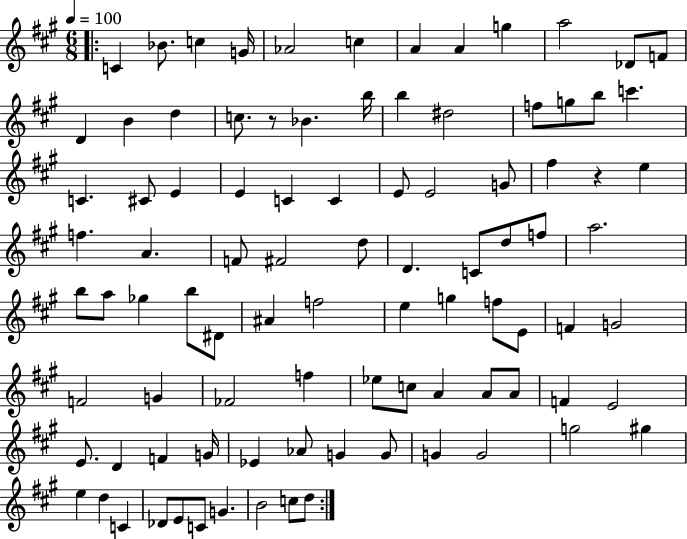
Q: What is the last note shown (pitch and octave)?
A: D5